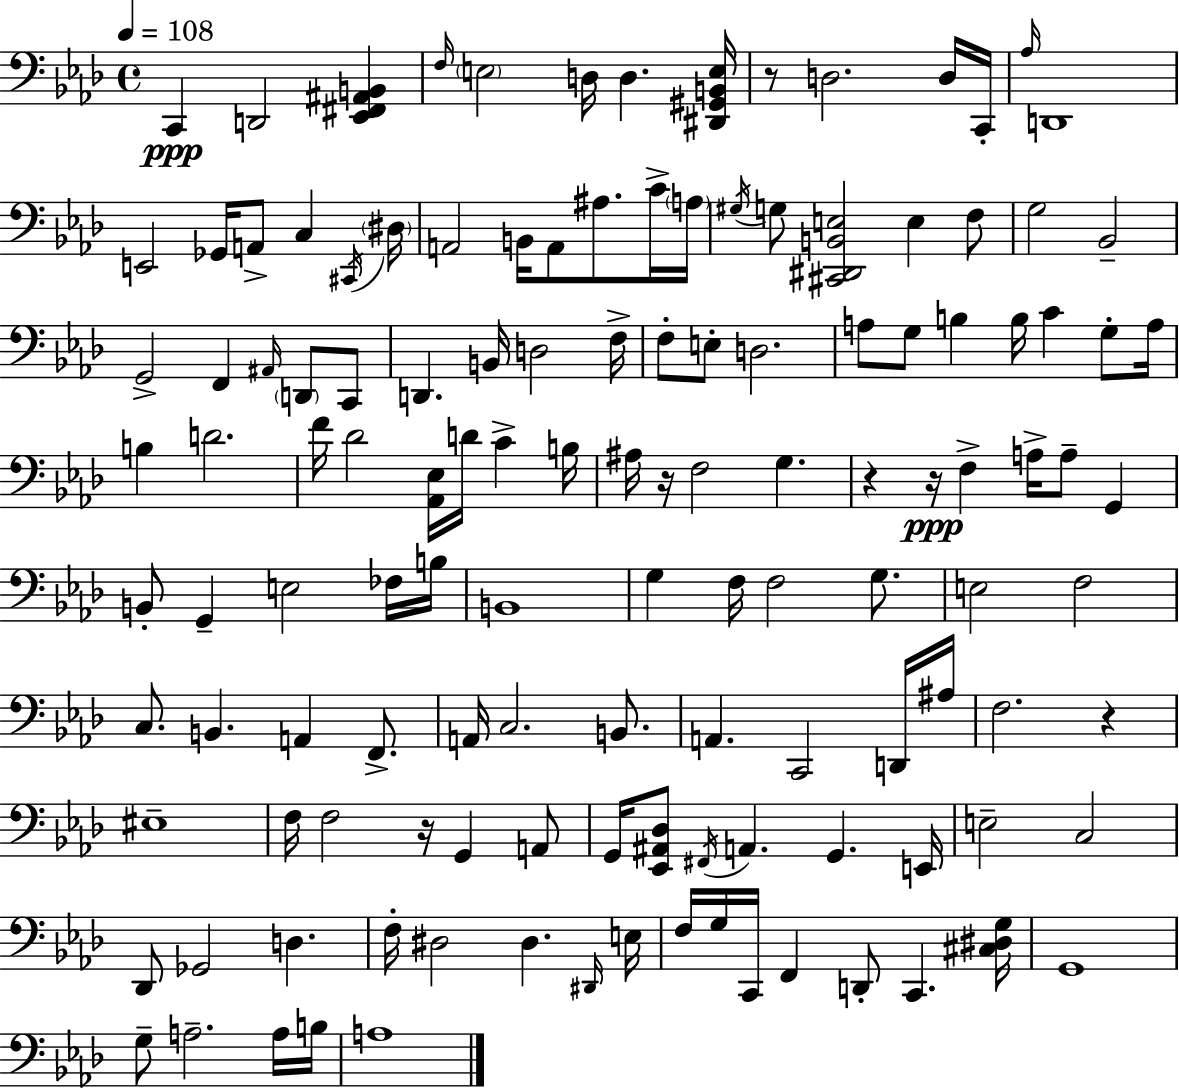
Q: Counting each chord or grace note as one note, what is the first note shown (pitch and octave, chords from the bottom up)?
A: C2